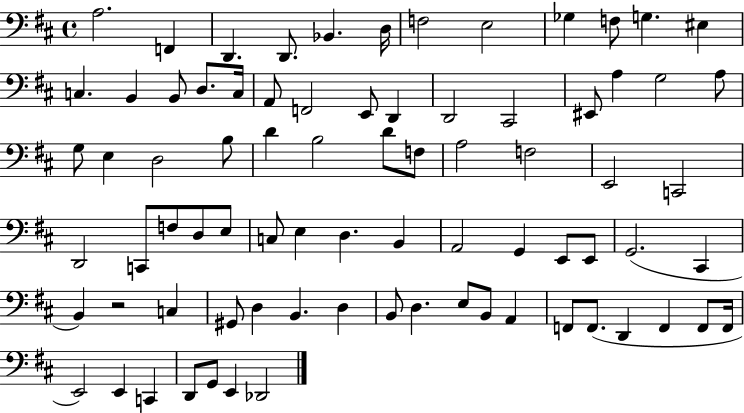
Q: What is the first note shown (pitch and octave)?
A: A3